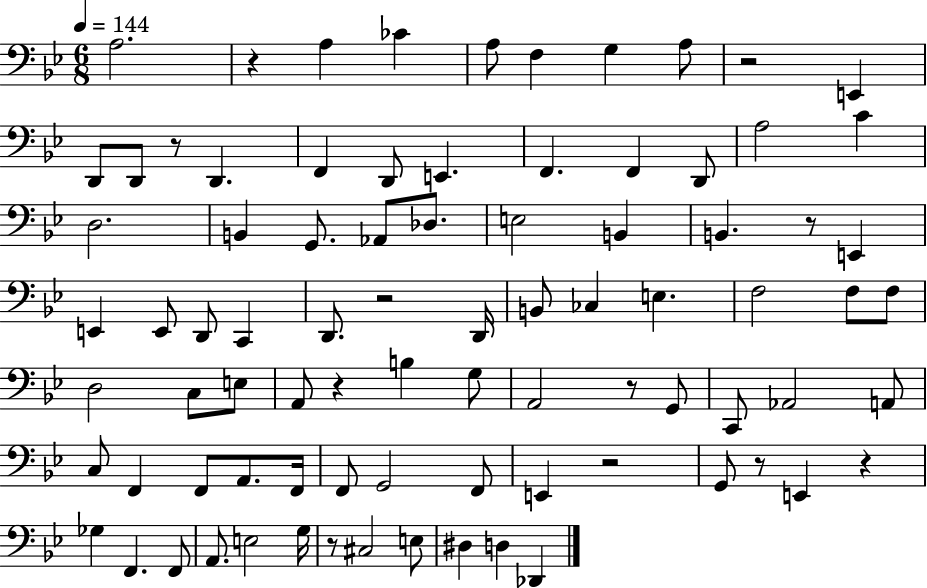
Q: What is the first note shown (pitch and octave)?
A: A3